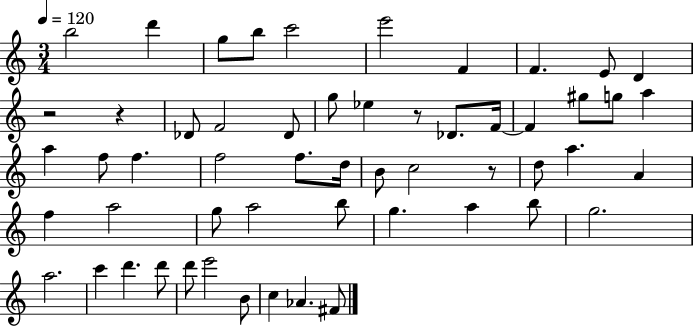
{
  \clef treble
  \numericTimeSignature
  \time 3/4
  \key c \major
  \tempo 4 = 120
  b''2 d'''4 | g''8 b''8 c'''2 | e'''2 f'4 | f'4. e'8 d'4 | \break r2 r4 | des'8 f'2 des'8 | g''8 ees''4 r8 des'8. f'16~ | f'4 gis''8 g''8 a''4 | \break a''4 f''8 f''4. | f''2 f''8. d''16 | b'8 c''2 r8 | d''8 a''4. a'4 | \break f''4 a''2 | g''8 a''2 b''8 | g''4. a''4 b''8 | g''2. | \break a''2. | c'''4 d'''4. d'''8 | d'''8 e'''2 b'8 | c''4 aes'4. fis'8 | \break \bar "|."
}